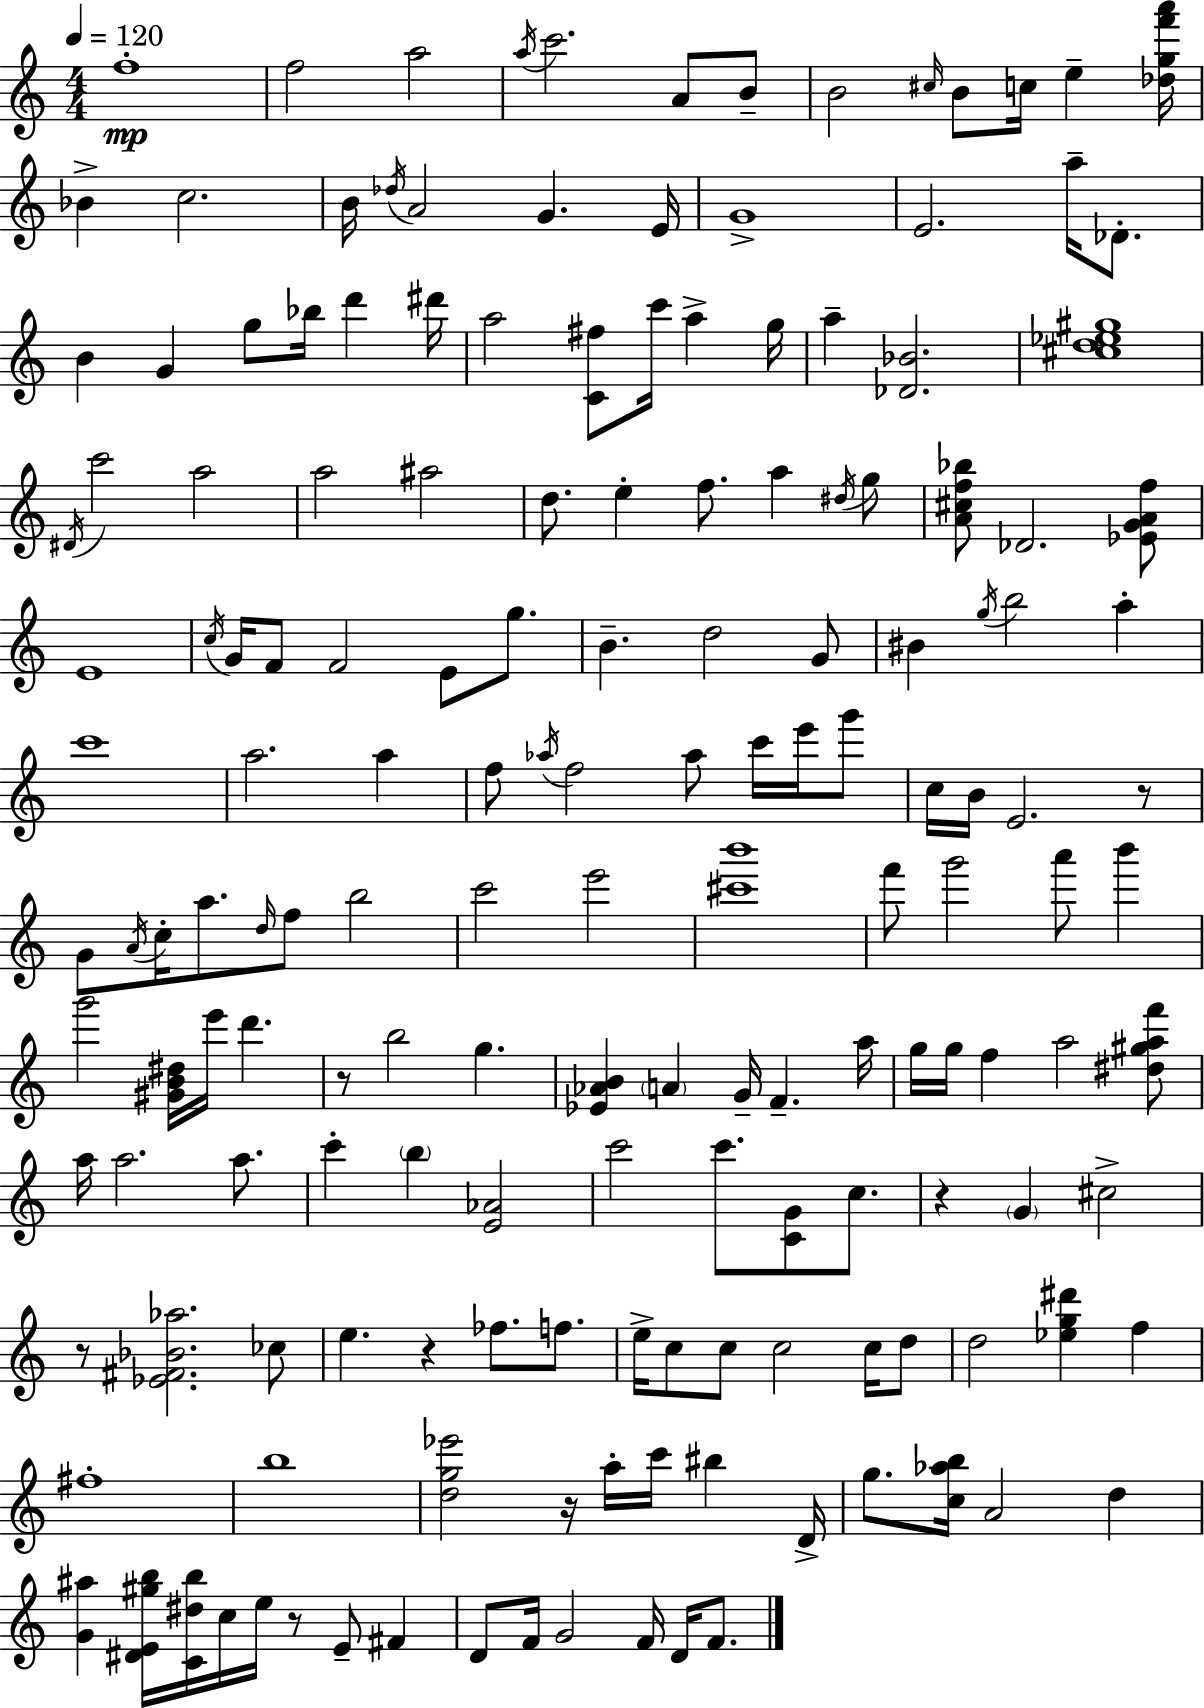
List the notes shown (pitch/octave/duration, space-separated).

F5/w F5/h A5/h {A5/s} C6/h. A4/e B4/e B4/h {C#5/s} B4/e C5/s E5/q [Db5,G5,F6,A6]/s Bb4/q C5/h. B4/s {Db5/s} A4/h G4/q. E4/s G4/w E4/h. A5/s Db4/e. B4/q G4/q G5/e Bb5/s D6/q D#6/s A5/h [C4,F#5]/e C6/s A5/q G5/s A5/q [Db4,Bb4]/h. [C#5,D5,Eb5,G#5]/w {D#4/s} C6/h A5/h A5/h A#5/h D5/e. E5/q F5/e. A5/q {D#5/s} G5/e [A4,C#5,F5,Bb5]/e Db4/h. [Eb4,G4,A4,F5]/e E4/w {C5/s} G4/s F4/e F4/h E4/e G5/e. B4/q. D5/h G4/e B#4/q {G5/s} B5/h A5/q C6/w A5/h. A5/q F5/e {Ab5/s} F5/h Ab5/e C6/s E6/s G6/e C5/s B4/s E4/h. R/e G4/e {A4/s} C5/s A5/e. {D5/s} F5/e B5/h C6/h E6/h [C#6,B6]/w F6/e G6/h A6/e B6/q G6/h [G#4,B4,D#5]/s E6/s D6/q. R/e B5/h G5/q. [Eb4,Ab4,B4]/q A4/q G4/s F4/q. A5/s G5/s G5/s F5/q A5/h [D#5,G#5,A5,F6]/e A5/s A5/h. A5/e. C6/q B5/q [E4,Ab4]/h C6/h C6/e. [C4,G4]/e C5/e. R/q G4/q C#5/h R/e [Eb4,F#4,Bb4,Ab5]/h. Cb5/e E5/q. R/q Fb5/e. F5/e. E5/s C5/e C5/e C5/h C5/s D5/e D5/h [Eb5,G5,D#6]/q F5/q F#5/w B5/w [D5,G5,Eb6]/h R/s A5/s C6/s B#5/q D4/s G5/e. [C5,Ab5,B5]/s A4/h D5/q [G4,A#5]/q [D#4,E4,G#5,B5]/s [C4,D#5,B5]/s C5/s E5/s R/e E4/e F#4/q D4/e F4/s G4/h F4/s D4/s F4/e.